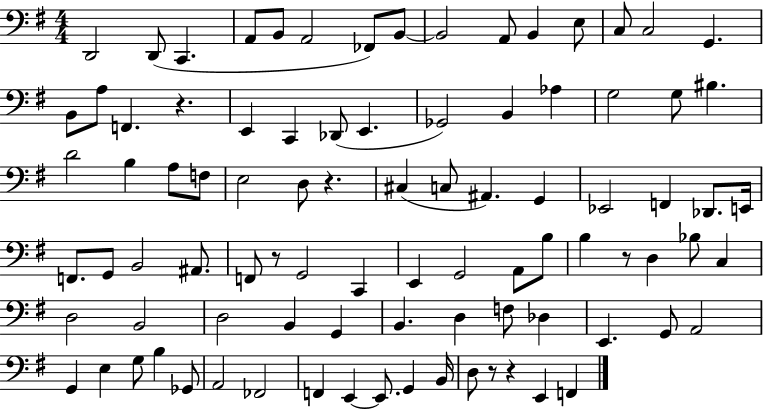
{
  \clef bass
  \numericTimeSignature
  \time 4/4
  \key g \major
  d,2 d,8( c,4. | a,8 b,8 a,2 fes,8) b,8~ | b,2 a,8 b,4 e8 | c8 c2 g,4. | \break b,8 a8 f,4. r4. | e,4 c,4 des,8( e,4. | ges,2) b,4 aes4 | g2 g8 bis4. | \break d'2 b4 a8 f8 | e2 d8 r4. | cis4( c8 ais,4.) g,4 | ees,2 f,4 des,8. e,16 | \break f,8. g,8 b,2 ais,8. | f,8 r8 g,2 c,4 | e,4 g,2 a,8 b8 | b4 r8 d4 bes8 c4 | \break d2 b,2 | d2 b,4 g,4 | b,4. d4 f8 des4 | e,4. g,8 a,2 | \break g,4 e4 g8 b4 ges,8 | a,2 fes,2 | f,4 e,4~ e,8. g,4 b,16 | d8 r8 r4 e,4 f,4 | \break \bar "|."
}